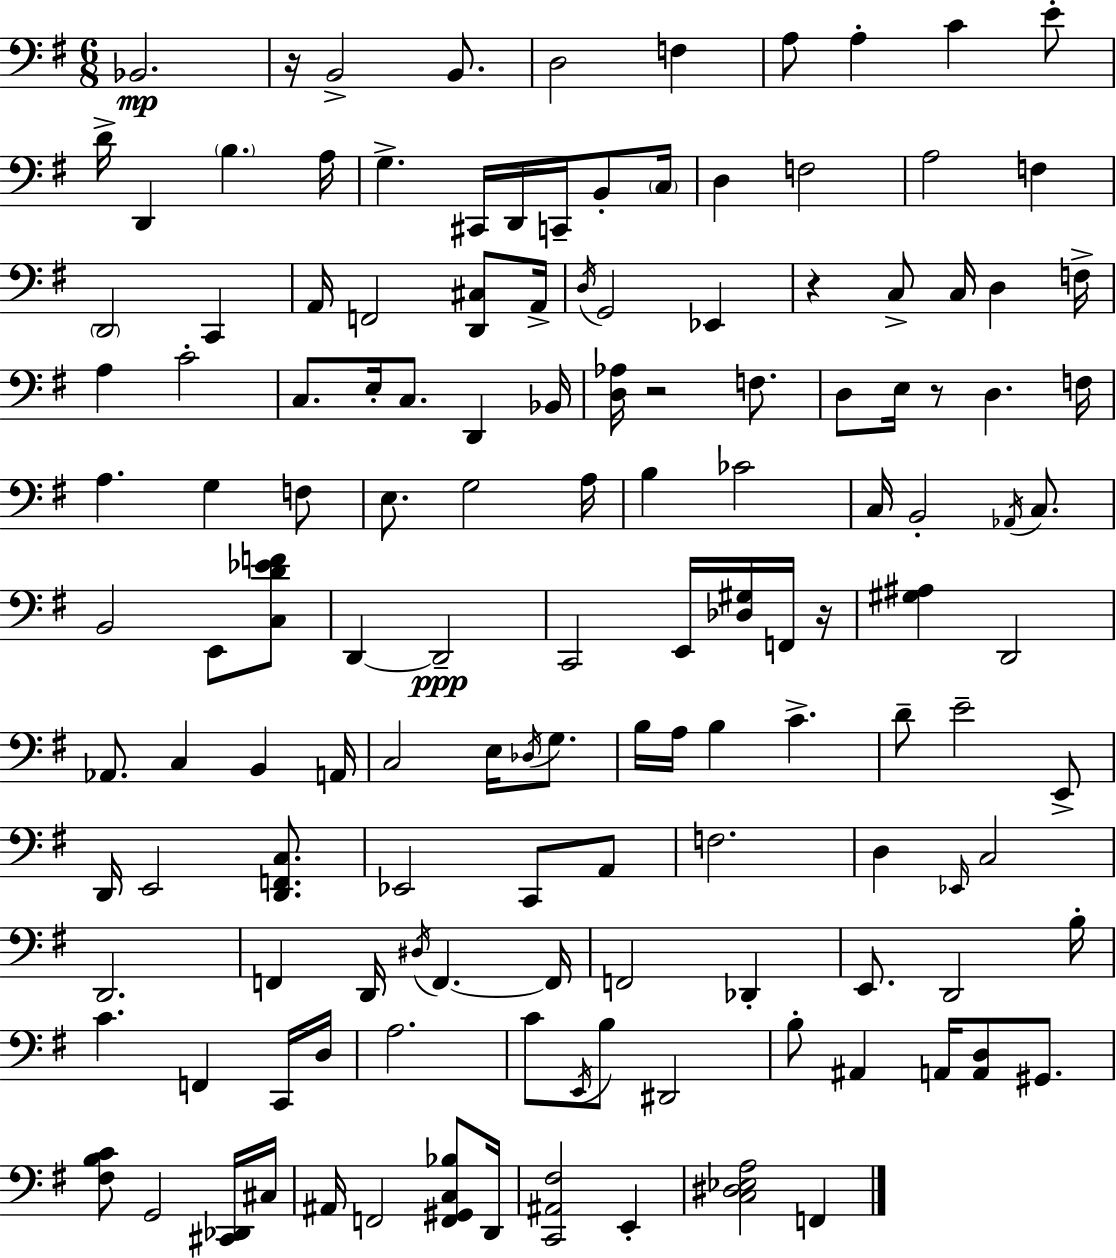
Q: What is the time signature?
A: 6/8